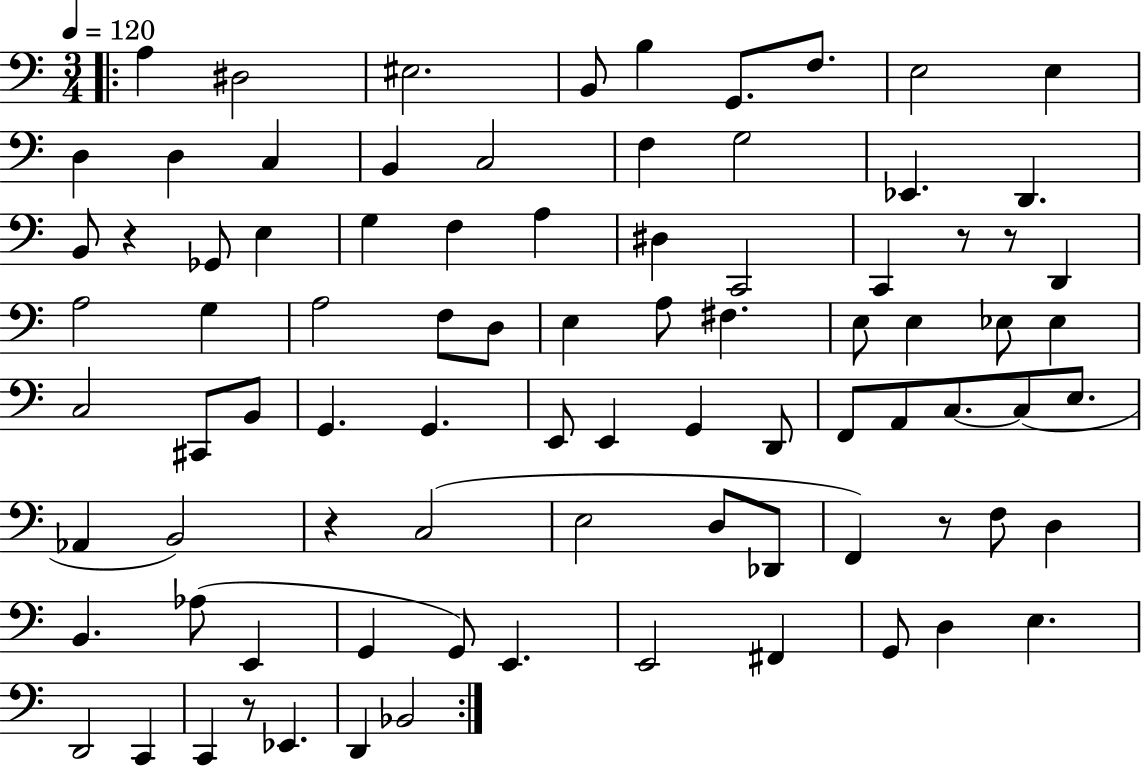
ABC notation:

X:1
T:
M:3/4
L:1/8
Q:1/4=120
K:C clef=bass
|: A,2 ^D,4 | ^E,6 | B,, B,2 G,,3/2 F,3/2 | E,4 E,2 |
D,2 D,2 C,2 | B,,2 C,4 | F,2 G,4 | _E,,3 D,,3 |
B,, z2 _G,, E,2 | G,2 F,2 A,2 | ^D,2 C,,4 | C,,2 z z D,,2 |
A,4 G,2 | A,4 F, D, | E,2 A, ^F,3 | E, E,2 _E, _E,2 |
C,4 ^C,, B,, | G,,3 G,,3 | E,, E,,2 G,,2 D,, | F,, A,, C,3/2- (C, E,3/2 |
_A,,2 B,,4) | z2 (C,4 | E,4 D, _D,, | F,,2) z F, D,2 |
B,,3 (_A, E,,2 | G,,2 G,,) E,,3 | E,,4 ^F,,2 | G,, D,2 E,3 |
D,,4 C,,2 | C,,2 z _E,,3 | D,,2 _B,,4 :|